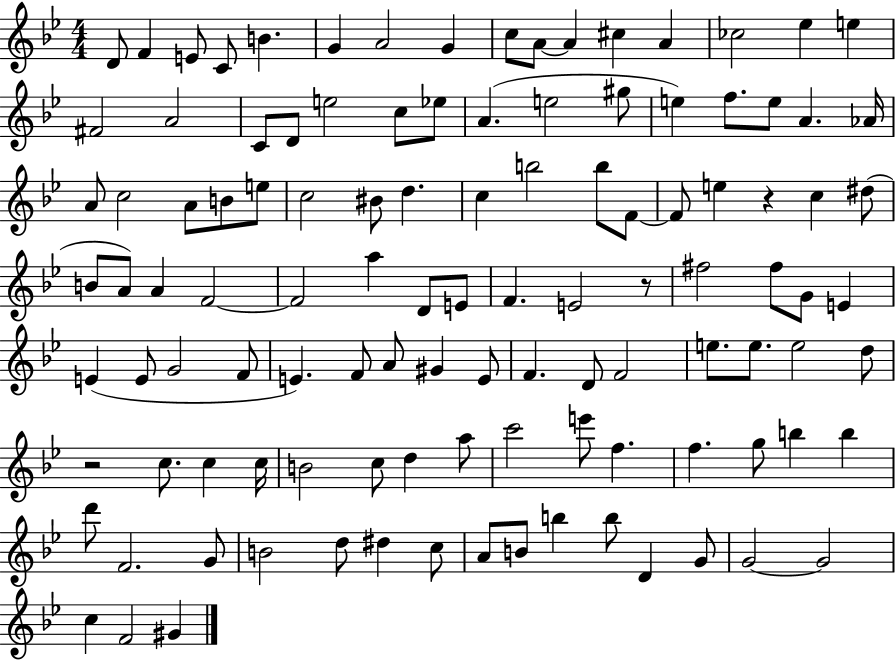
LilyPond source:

{
  \clef treble
  \numericTimeSignature
  \time 4/4
  \key bes \major
  d'8 f'4 e'8 c'8 b'4. | g'4 a'2 g'4 | c''8 a'8~ a'4 cis''4 a'4 | ces''2 ees''4 e''4 | \break fis'2 a'2 | c'8 d'8 e''2 c''8 ees''8 | a'4.( e''2 gis''8 | e''4) f''8. e''8 a'4. aes'16 | \break a'8 c''2 a'8 b'8 e''8 | c''2 bis'8 d''4. | c''4 b''2 b''8 f'8~ | f'8 e''4 r4 c''4 dis''8( | \break b'8 a'8) a'4 f'2~ | f'2 a''4 d'8 e'8 | f'4. e'2 r8 | fis''2 fis''8 g'8 e'4 | \break e'4( e'8 g'2 f'8 | e'4.) f'8 a'8 gis'4 e'8 | f'4. d'8 f'2 | e''8. e''8. e''2 d''8 | \break r2 c''8. c''4 c''16 | b'2 c''8 d''4 a''8 | c'''2 e'''8 f''4. | f''4. g''8 b''4 b''4 | \break d'''8 f'2. g'8 | b'2 d''8 dis''4 c''8 | a'8 b'8 b''4 b''8 d'4 g'8 | g'2~ g'2 | \break c''4 f'2 gis'4 | \bar "|."
}